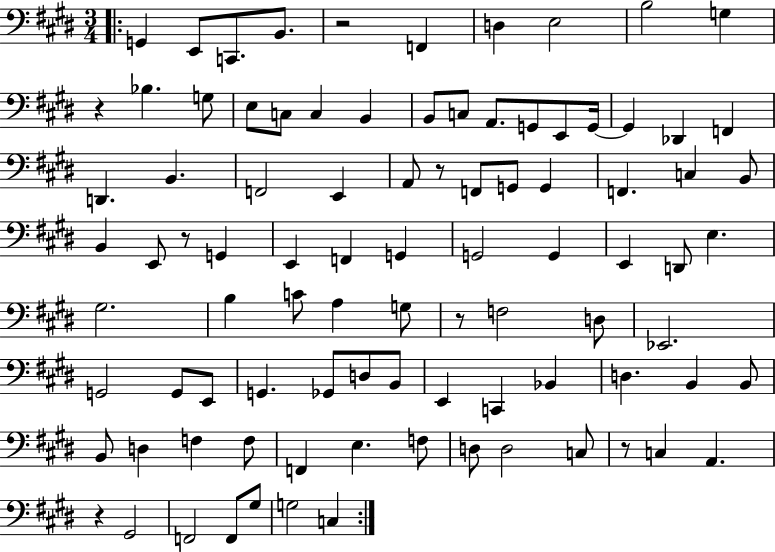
G2/q E2/e C2/e. B2/e. R/h F2/q D3/q E3/h B3/h G3/q R/q Bb3/q. G3/e E3/e C3/e C3/q B2/q B2/e C3/e A2/e. G2/e E2/e G2/s G2/q Db2/q F2/q D2/q. B2/q. F2/h E2/q A2/e R/e F2/e G2/e G2/q F2/q. C3/q B2/e B2/q E2/e R/e G2/q E2/q F2/q G2/q G2/h G2/q E2/q D2/e E3/q. G#3/h. B3/q C4/e A3/q G3/e R/e F3/h D3/e Eb2/h. G2/h G2/e E2/e G2/q. Gb2/e D3/e B2/e E2/q C2/q Bb2/q D3/q. B2/q B2/e B2/e D3/q F3/q F3/e F2/q E3/q. F3/e D3/e D3/h C3/e R/e C3/q A2/q. R/q G#2/h F2/h F2/e G#3/e G3/h C3/q